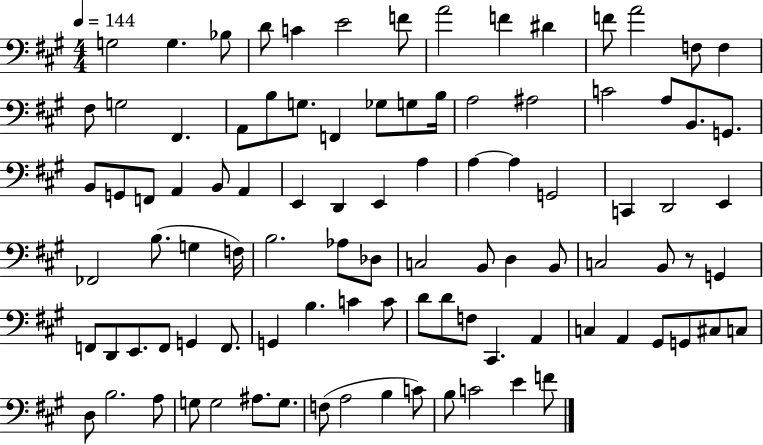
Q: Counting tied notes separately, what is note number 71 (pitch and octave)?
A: D4